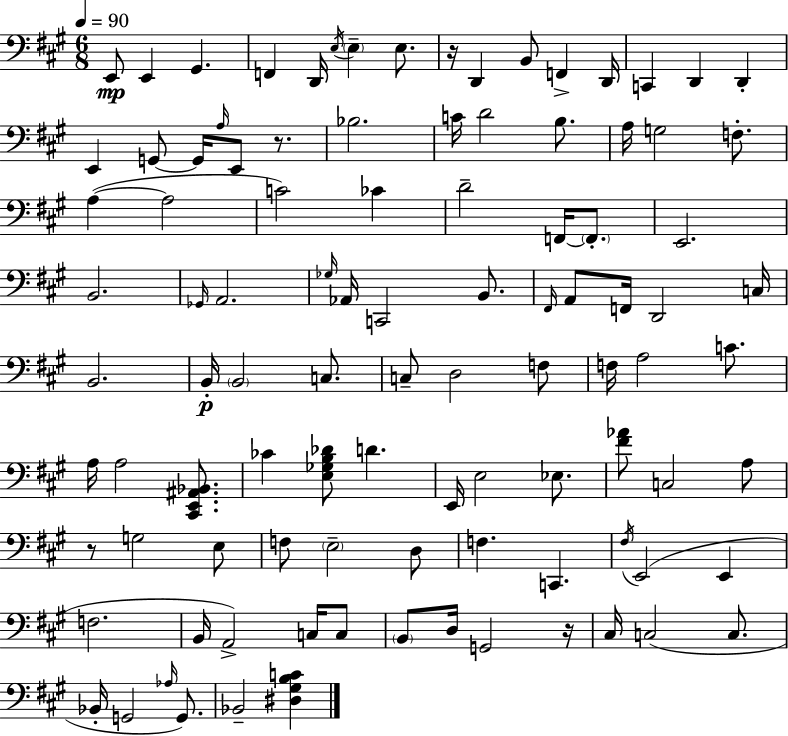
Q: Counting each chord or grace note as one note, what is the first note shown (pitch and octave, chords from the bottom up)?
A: E2